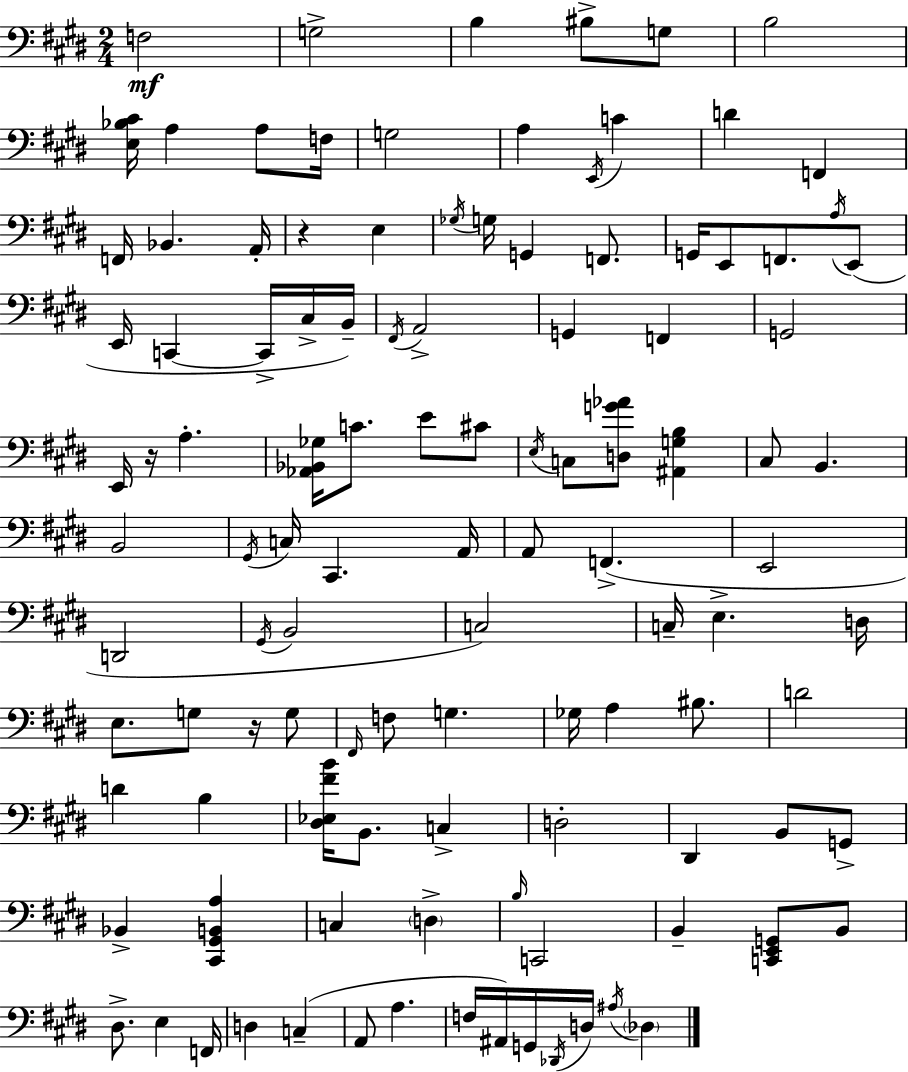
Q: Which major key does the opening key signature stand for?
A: E major